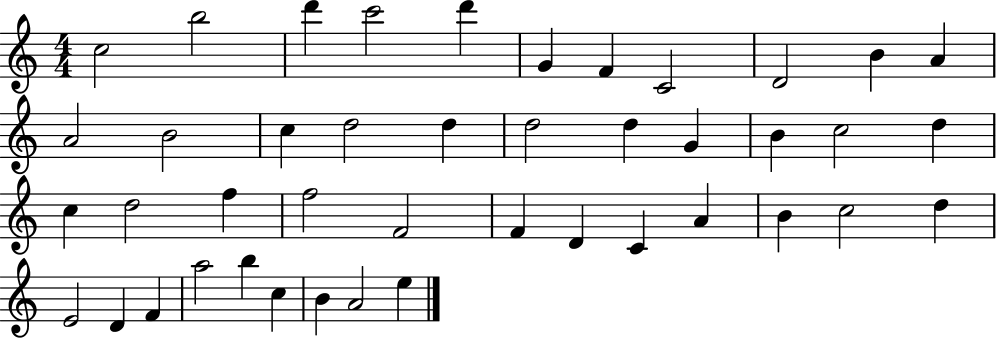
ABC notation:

X:1
T:
M:4/4
L:1/8
K:C
c4 b4 | d'2 c'4 d'2 | G2 F2 C4 | D4 B2 A2 |
A4 B4 | c2 d4 d2 | d4 d2 G2 | B2 c4 d2 |
c2 d4 f2 | f4 F4 | F2 D2 C2 A2 | B2 c4 d2 |
E4 D2 F2 | a4 b2 c2 | B2 A4 e2 |]